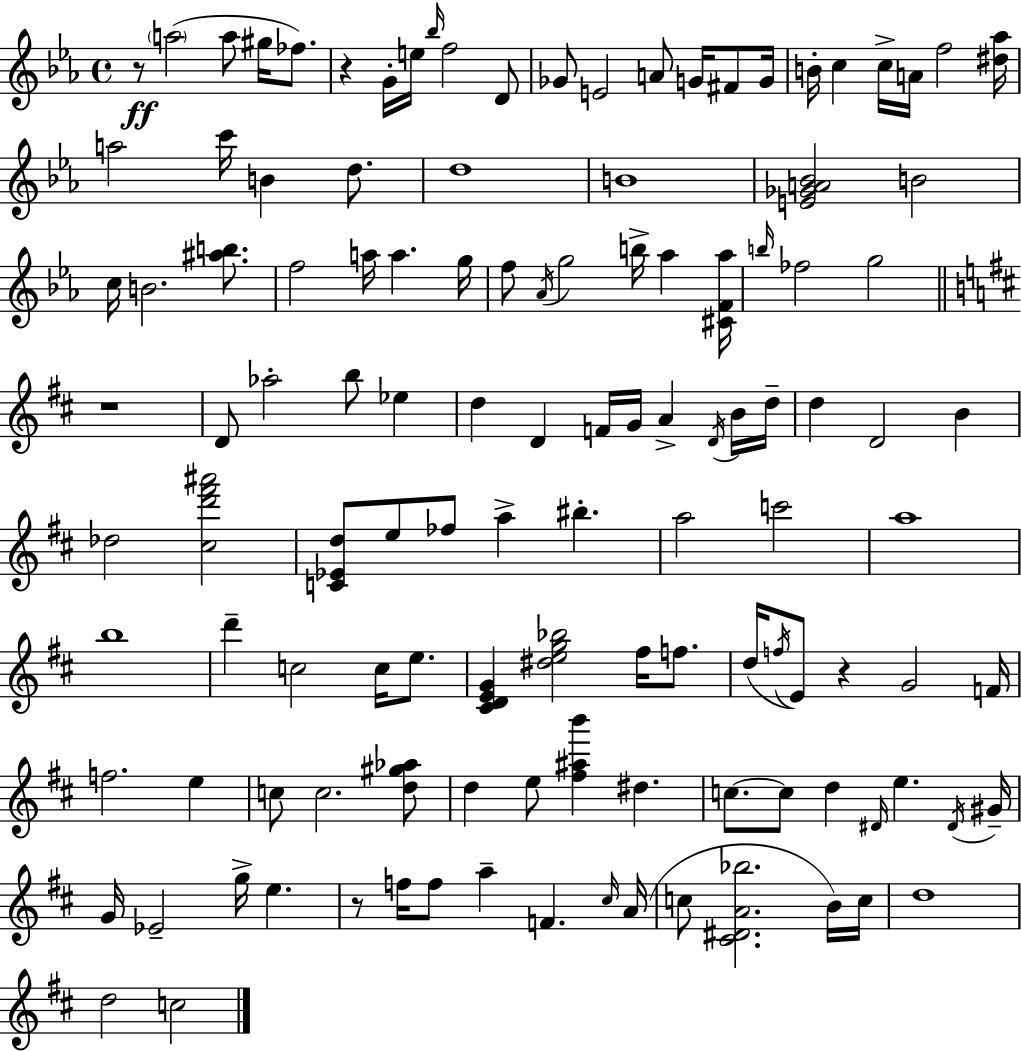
R/e A5/h A5/e G#5/s Fb5/e. R/q G4/s E5/s {Bb5/s} F5/h D4/e Gb4/e E4/h A4/e G4/s F#4/e G4/s B4/s C5/q C5/s A4/s F5/h [D#5,Ab5]/s A5/h C6/s B4/q D5/e. D5/w B4/w [E4,Gb4,A4,Bb4]/h B4/h C5/s B4/h. [A#5,B5]/e. F5/h A5/s A5/q. G5/s F5/e {Ab4/s} G5/h B5/s Ab5/q [C#4,F4,Ab5]/s {B5/s} Fb5/h G5/h R/w D4/e Ab5/h B5/e Eb5/q D5/q D4/q F4/s G4/s A4/q {D4/s} B4/s D5/s D5/q D4/h B4/q Db5/h [C#5,D6,F#6,A#6]/h [C4,Eb4,D5]/e E5/e Fb5/e A5/q B#5/q. A5/h C6/h A5/w B5/w D6/q C5/h C5/s E5/e. [C#4,D4,E4,G4]/q [D#5,E5,G5,Bb5]/h F#5/s F5/e. D5/s {F5/s} E4/e R/q G4/h F4/s F5/h. E5/q C5/e C5/h. [D5,G#5,Ab5]/e D5/q E5/e [F#5,A#5,B6]/q D#5/q. C5/e. C5/e D5/q {D#4/s} E5/q. {D#4/s} G#4/s G4/s Eb4/h G5/s E5/q. R/e F5/s F5/e A5/q F4/q. {C#5/s} A4/s C5/e [C#4,D#4,A4,Bb5]/h. B4/s C5/s D5/w D5/h C5/h